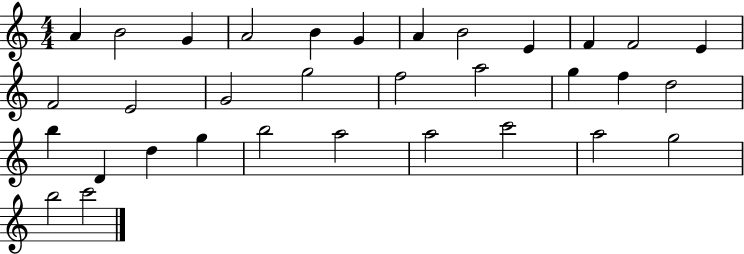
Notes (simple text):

A4/q B4/h G4/q A4/h B4/q G4/q A4/q B4/h E4/q F4/q F4/h E4/q F4/h E4/h G4/h G5/h F5/h A5/h G5/q F5/q D5/h B5/q D4/q D5/q G5/q B5/h A5/h A5/h C6/h A5/h G5/h B5/h C6/h